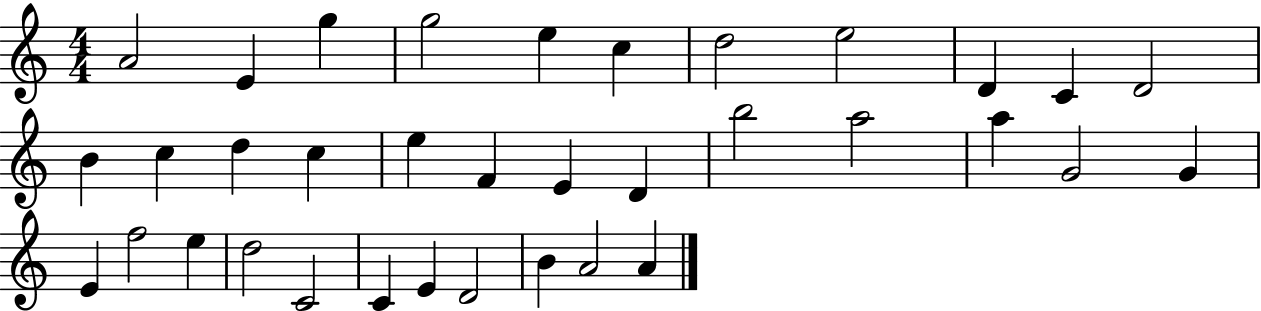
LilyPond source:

{
  \clef treble
  \numericTimeSignature
  \time 4/4
  \key c \major
  a'2 e'4 g''4 | g''2 e''4 c''4 | d''2 e''2 | d'4 c'4 d'2 | \break b'4 c''4 d''4 c''4 | e''4 f'4 e'4 d'4 | b''2 a''2 | a''4 g'2 g'4 | \break e'4 f''2 e''4 | d''2 c'2 | c'4 e'4 d'2 | b'4 a'2 a'4 | \break \bar "|."
}